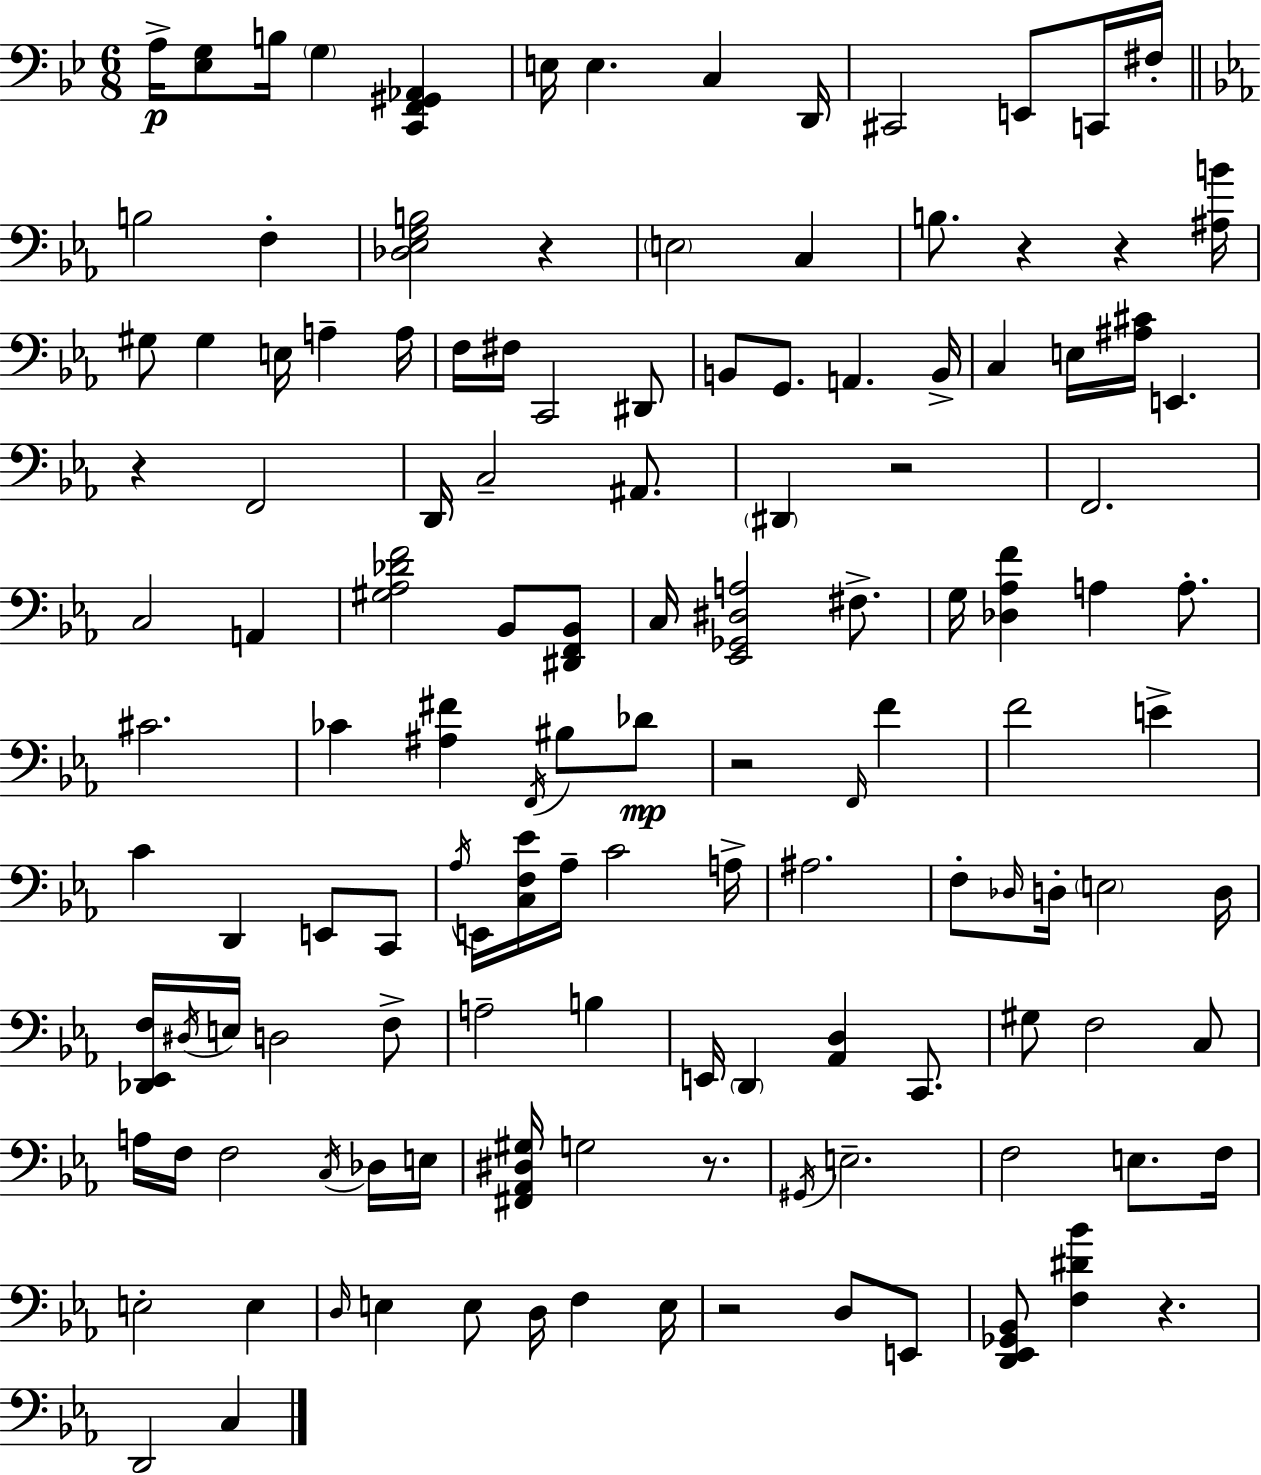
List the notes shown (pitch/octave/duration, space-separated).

A3/s [Eb3,G3]/e B3/s G3/q [C2,F2,G#2,Ab2]/q E3/s E3/q. C3/q D2/s C#2/h E2/e C2/s F#3/s B3/h F3/q [Db3,Eb3,G3,B3]/h R/q E3/h C3/q B3/e. R/q R/q [A#3,B4]/s G#3/e G#3/q E3/s A3/q A3/s F3/s F#3/s C2/h D#2/e B2/e G2/e. A2/q. B2/s C3/q E3/s [A#3,C#4]/s E2/q. R/q F2/h D2/s C3/h A#2/e. D#2/q R/h F2/h. C3/h A2/q [G#3,Ab3,Db4,F4]/h Bb2/e [D#2,F2,Bb2]/e C3/s [Eb2,Gb2,D#3,A3]/h F#3/e. G3/s [Db3,Ab3,F4]/q A3/q A3/e. C#4/h. Cb4/q [A#3,F#4]/q {F2/s} B#3/e Db4/e R/h {F2/s} F4/q F4/h E4/q C4/q D2/q E2/e C2/e {Ab3/s} E2/s [C3,F3,Eb4]/s Ab3/s C4/h A3/s A#3/h. F3/e {Db3/s} D3/s E3/h D3/s [Db2,Eb2,F3]/s {D#3/s} E3/s D3/h F3/e A3/h B3/q E2/s D2/q [Ab2,D3]/q C2/e. G#3/e F3/h C3/e A3/s F3/s F3/h {C3/s} Db3/s E3/s [F#2,Ab2,D#3,G#3]/s G3/h R/e. {G#2/s} E3/h. F3/h E3/e. F3/s E3/h E3/q {D3/s} E3/q E3/e D3/s F3/q E3/s R/h D3/e E2/e [D2,Eb2,Gb2,Bb2]/e [F3,D#4,Bb4]/q R/q. D2/h C3/q